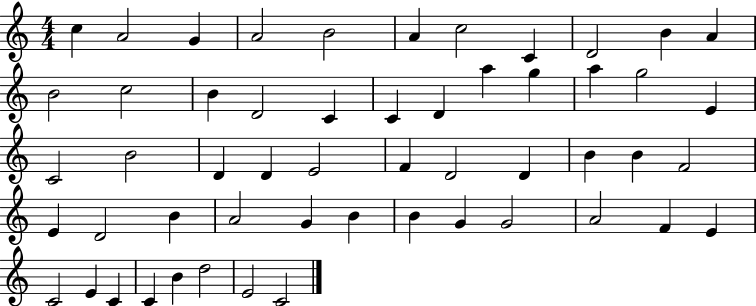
C5/q A4/h G4/q A4/h B4/h A4/q C5/h C4/q D4/h B4/q A4/q B4/h C5/h B4/q D4/h C4/q C4/q D4/q A5/q G5/q A5/q G5/h E4/q C4/h B4/h D4/q D4/q E4/h F4/q D4/h D4/q B4/q B4/q F4/h E4/q D4/h B4/q A4/h G4/q B4/q B4/q G4/q G4/h A4/h F4/q E4/q C4/h E4/q C4/q C4/q B4/q D5/h E4/h C4/h